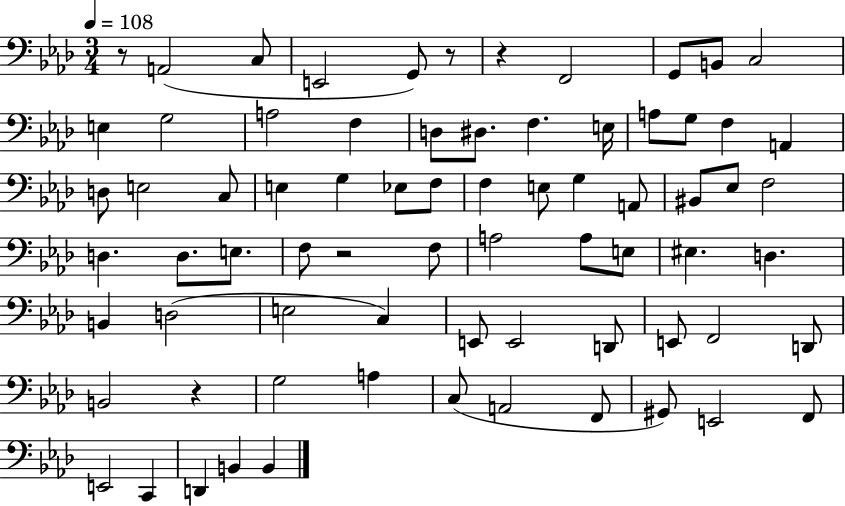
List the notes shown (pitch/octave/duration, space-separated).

R/e A2/h C3/e E2/h G2/e R/e R/q F2/h G2/e B2/e C3/h E3/q G3/h A3/h F3/q D3/e D#3/e. F3/q. E3/s A3/e G3/e F3/q A2/q D3/e E3/h C3/e E3/q G3/q Eb3/e F3/e F3/q E3/e G3/q A2/e B#2/e Eb3/e F3/h D3/q. D3/e. E3/e. F3/e R/h F3/e A3/h A3/e E3/e E#3/q. D3/q. B2/q D3/h E3/h C3/q E2/e E2/h D2/e E2/e F2/h D2/e B2/h R/q G3/h A3/q C3/e A2/h F2/e G#2/e E2/h F2/e E2/h C2/q D2/q B2/q B2/q